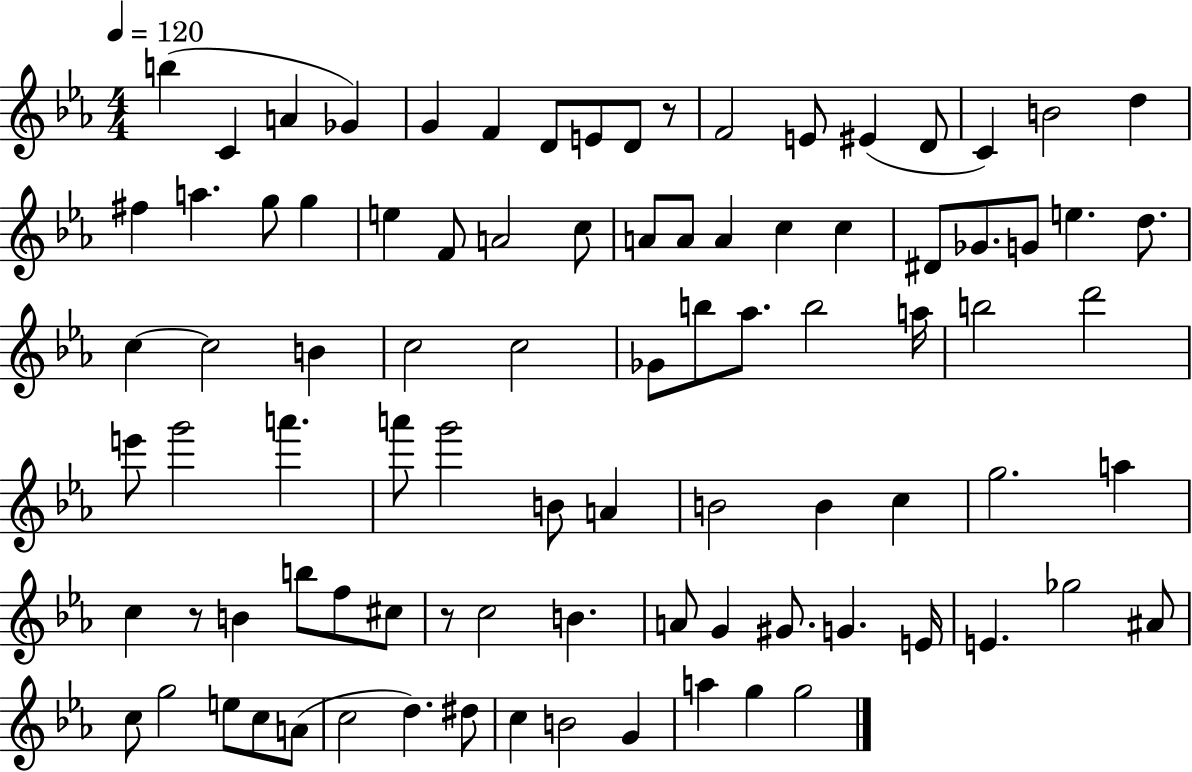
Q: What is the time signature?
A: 4/4